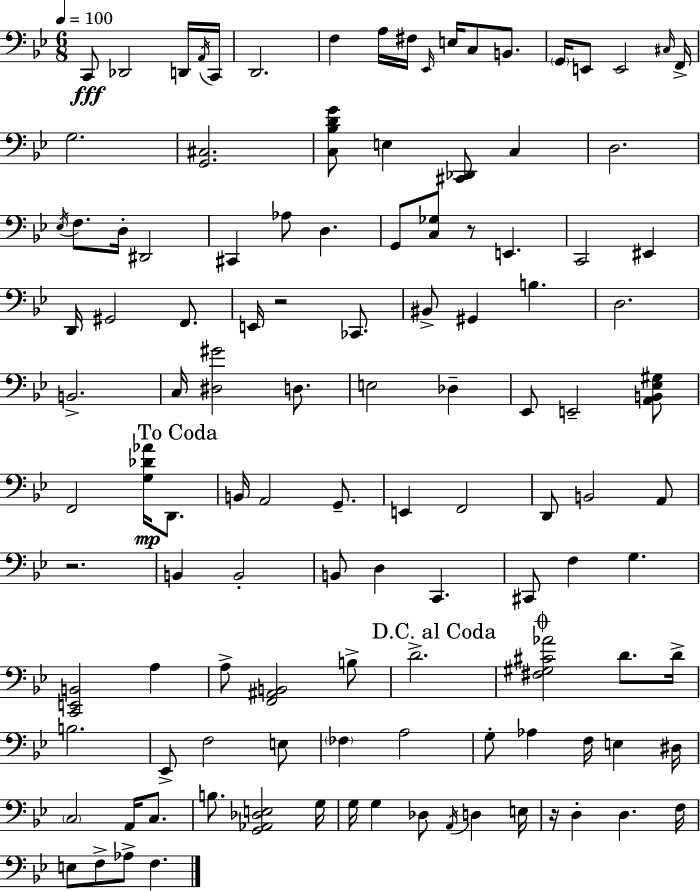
{
  \clef bass
  \numericTimeSignature
  \time 6/8
  \key bes \major
  \tempo 4 = 100
  c,8\fff des,2 d,16 \acciaccatura { a,16 } c,16 | d,2. | f4 a16 fis16 \grace { ees,16 } e16 c8 b,8. | \parenthesize g,16 e,8 e,2 \grace { cis16 } f,16-> | \break g2. | <g, cis>2. | <c bes d' g'>8 e4 <cis, des,>8 c4 | d2. | \break \acciaccatura { ees16 } f8. d16-. dis,2 | cis,4 aes8 d4. | g,8 <c ges>8 r8 e,4. | c,2 eis,4 | \break d,16 gis,2 f,8. | e,16 r2 ces,8. | bis,8-> gis,4 b4. | d2. | \break b,2.-> | c16 <dis gis'>2 d8. | e2 des4-- | ees,8 e,2-- <a, b, ees gis>8 | \break f,2 <g des' aes'>16\mp d,8. | \once \override Score.RehearsalMark.break-visibility = #begin-of-line-invisible \once \override Score.RehearsalMark.self-alignment-X = #RIGHT \mark "To Coda" b,16 a,2 g,8.-- | e,4 f,2 | d,8 b,2 a,8 | \break r2. | b,4 b,2-. | b,8 d4 c,4. | cis,8 f4 g4. | \break <c, e, b,>2 a4 | a8-> <f, ais, b,>2 b8-> | d'2.-> | \once \override Score.RehearsalMark.break-visibility = #begin-of-line-invisible \once \override Score.RehearsalMark.self-alignment-X = #RIGHT \mark "D.C. al Coda" <>^\markup { \musicglyph "scripts.coda" } <fis gis cis' aes'>2 d'8. d'16-> | \break b2. | ees,8-> f2 e8 | \parenthesize fes4 a2 | g8-. aes4 f16 e4 dis16 | \break \parenthesize c2 a,16 c8. | b8. <g, aes, des e>2 g16 | g16 g4 des8 \acciaccatura { a,16 } d4 e16 | r16 d4-. d4. f16 | \break e8 f8-> aes8-> f4. | \bar "|."
}